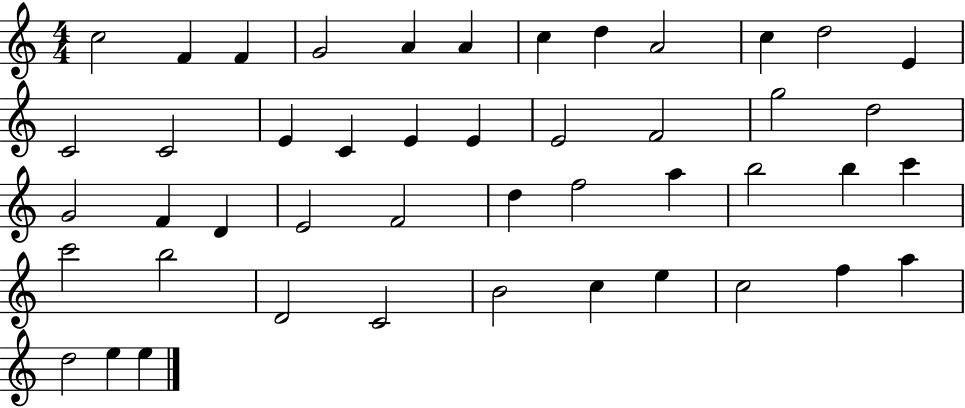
C5/h F4/q F4/q G4/h A4/q A4/q C5/q D5/q A4/h C5/q D5/h E4/q C4/h C4/h E4/q C4/q E4/q E4/q E4/h F4/h G5/h D5/h G4/h F4/q D4/q E4/h F4/h D5/q F5/h A5/q B5/h B5/q C6/q C6/h B5/h D4/h C4/h B4/h C5/q E5/q C5/h F5/q A5/q D5/h E5/q E5/q